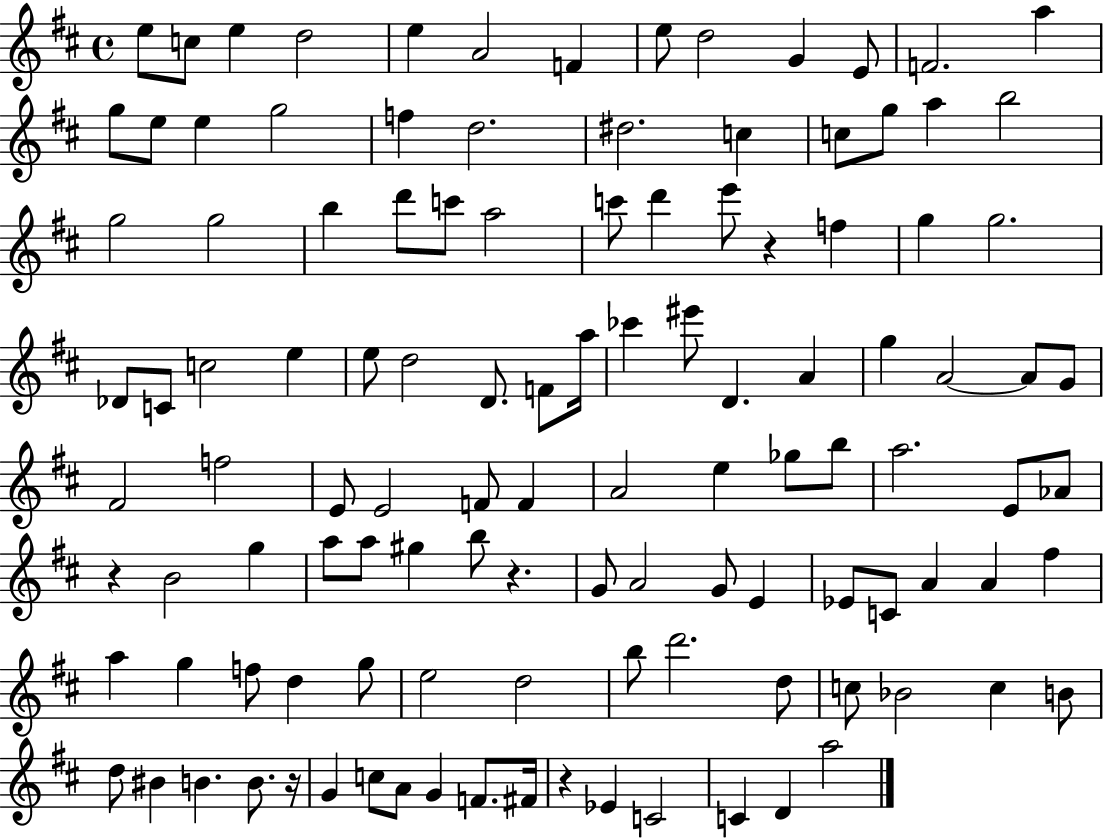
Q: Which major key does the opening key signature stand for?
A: D major